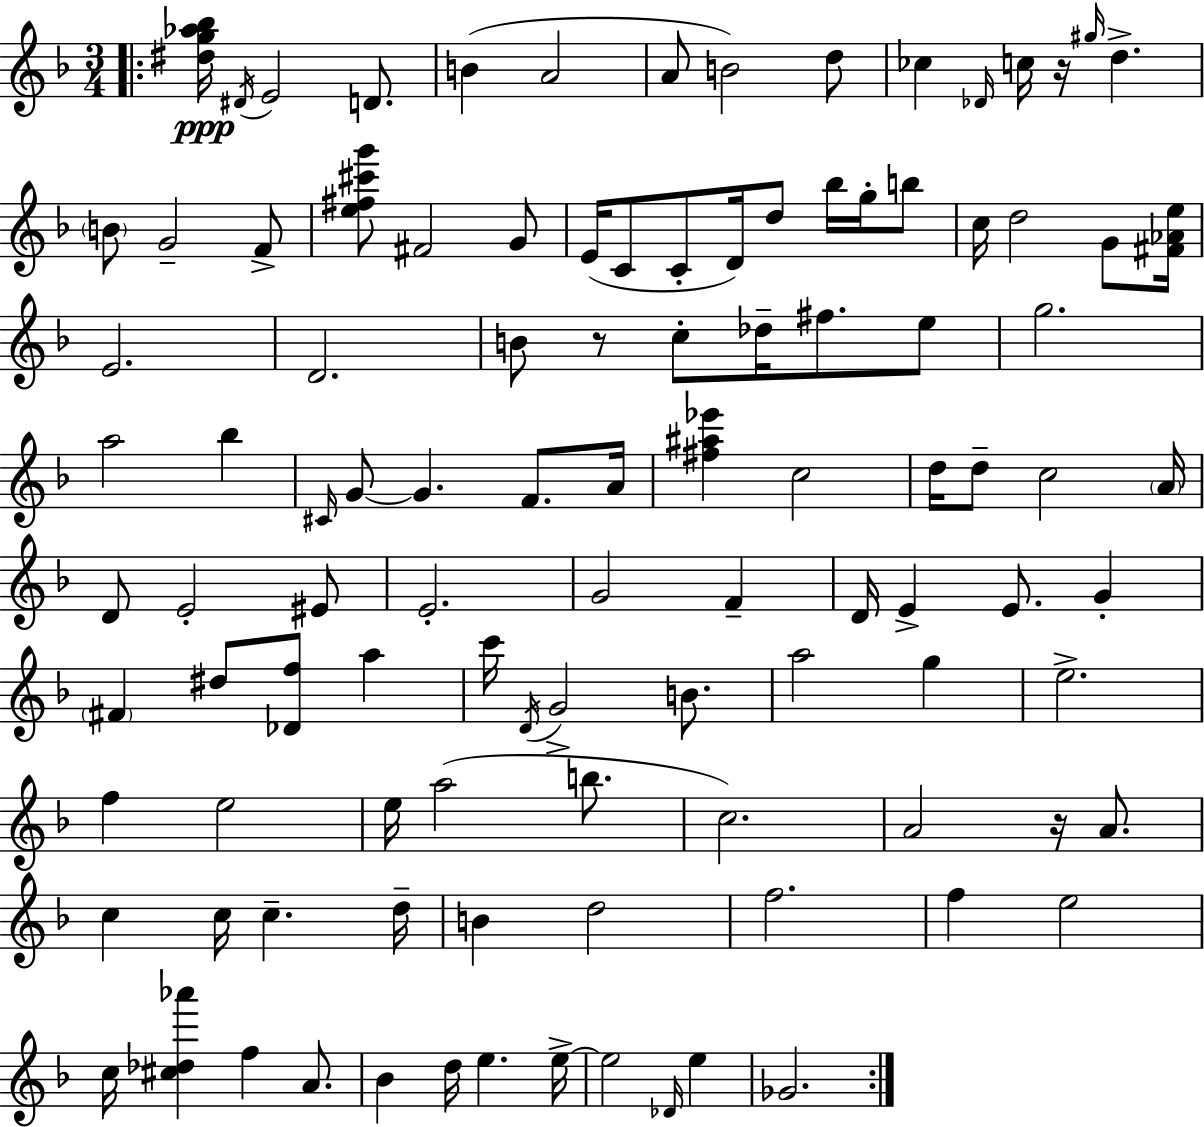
{
  \clef treble
  \numericTimeSignature
  \time 3/4
  \key f \major
  \repeat volta 2 { \bar ".|:" <dis'' g'' aes'' bes''>16\ppp \acciaccatura { dis'16 } e'2 d'8. | b'4( a'2 | a'8 b'2) d''8 | ces''4 \grace { des'16 } c''16 r16 \grace { gis''16 } d''4.-> | \break \parenthesize b'8 g'2-- f'8-> | <e'' fis'' cis''' g'''>8 fis'2 g'8 | e'16( c'8 c'8-. d'16) d''8 bes''16 g''16-. b''8 | c''16 d''2 g'8 <fis' aes' e''>16 | \break e'2. | d'2. | b'8 r8 c''8-. des''16-- fis''8. e''8 | g''2. | \break a''2 bes''4 | \grace { cis'16 } g'8~ g'4. f'8. a'16 | <fis'' ais'' ees'''>4 c''2 | d''16 d''8-- c''2 \parenthesize a'16 | \break d'8 e'2-. eis'8 | e'2.-. | g'2 f'4-- | d'16 e'4-> e'8. g'4-. | \break \parenthesize fis'4 dis''8 <des' f''>8 a''4 | c'''16 \acciaccatura { d'16 } g'2-> b'8. | a''2 g''4 | e''2.-> | \break f''4 e''2 | e''16 a''2( b''8. | c''2.) | a'2 r16 a'8. | \break c''4 c''16 c''4.-- d''16-- | b'4 d''2 | f''2. | f''4 e''2 | \break c''16 <cis'' des'' aes'''>4 f''4 a'8. | bes'4 d''16 e''4. e''16->~ | e''2 \grace { des'16 } e''4 | ges'2. | \break }
}